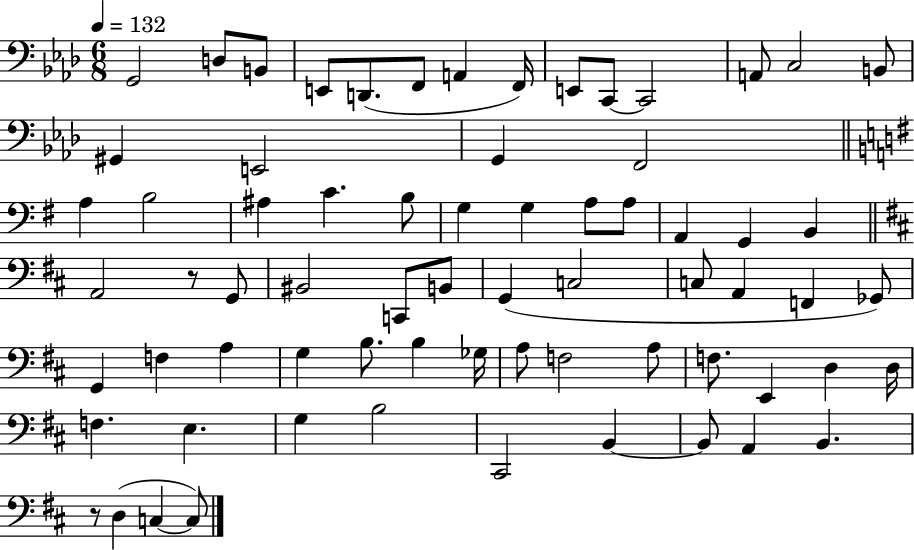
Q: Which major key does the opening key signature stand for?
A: Ab major